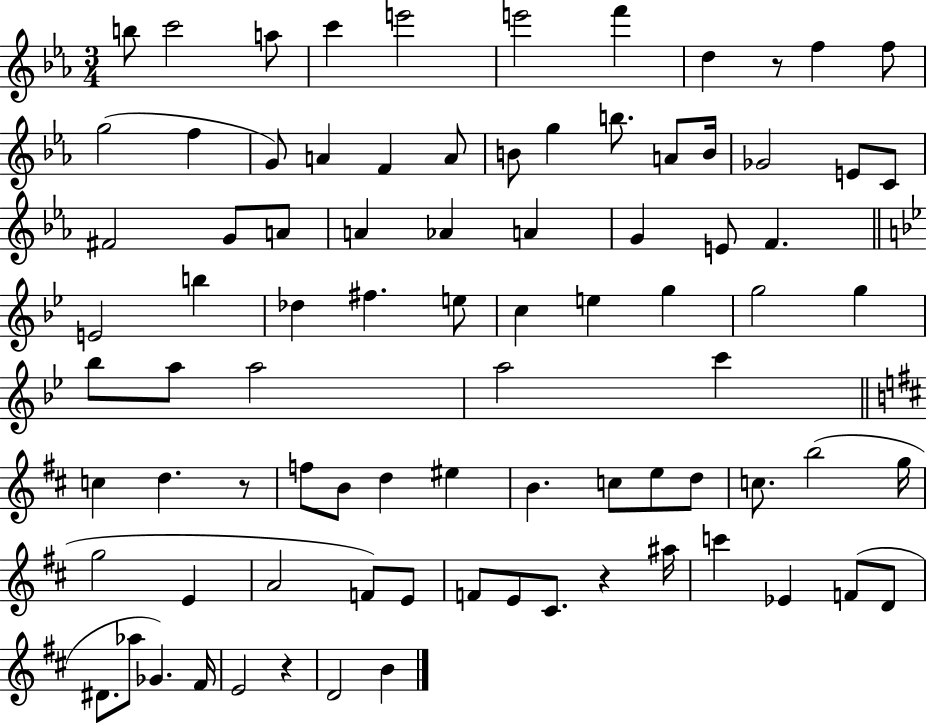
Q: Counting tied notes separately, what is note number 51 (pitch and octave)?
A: F5